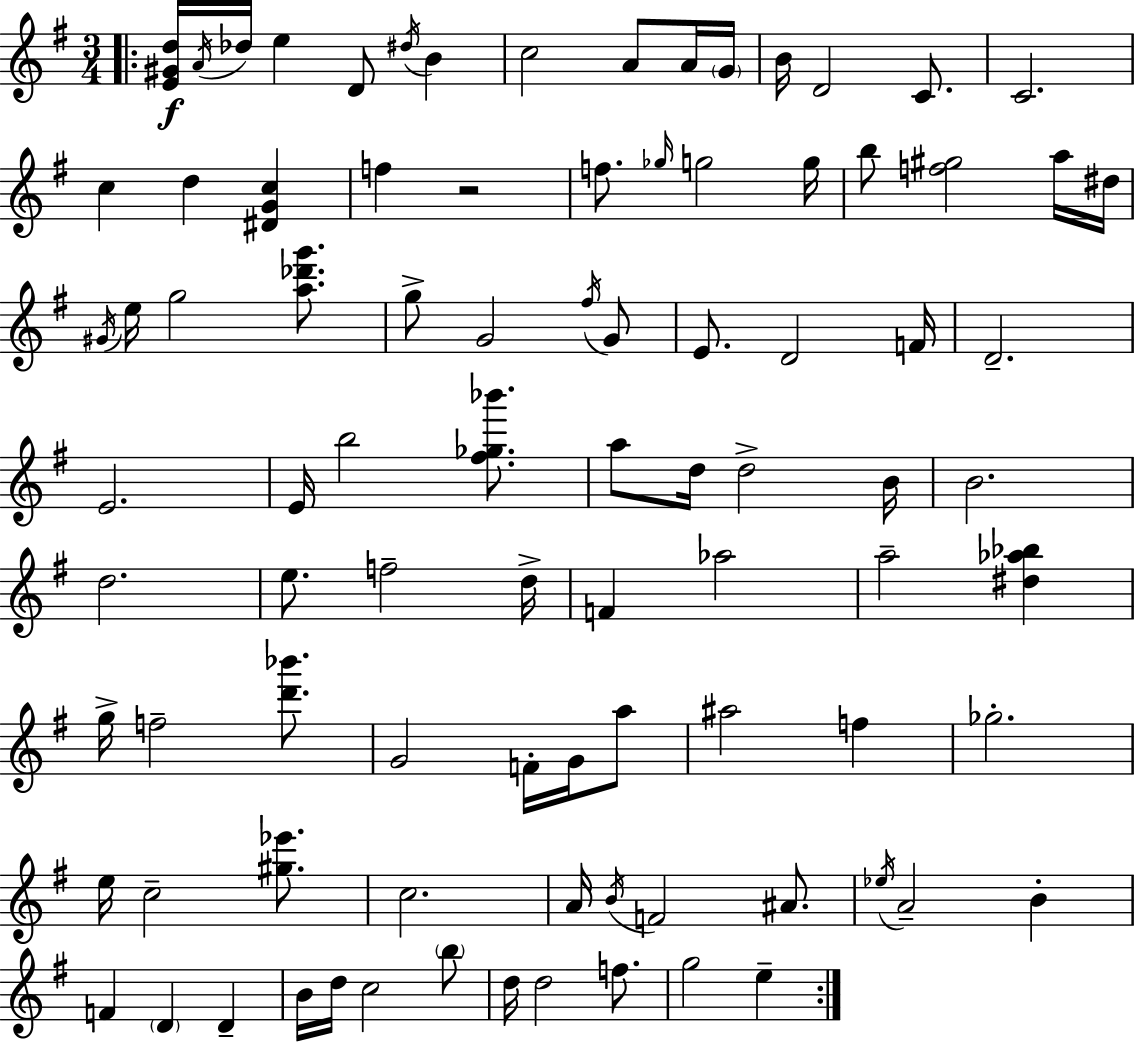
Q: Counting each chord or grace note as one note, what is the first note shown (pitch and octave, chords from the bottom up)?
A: [E4,G#4,D5]